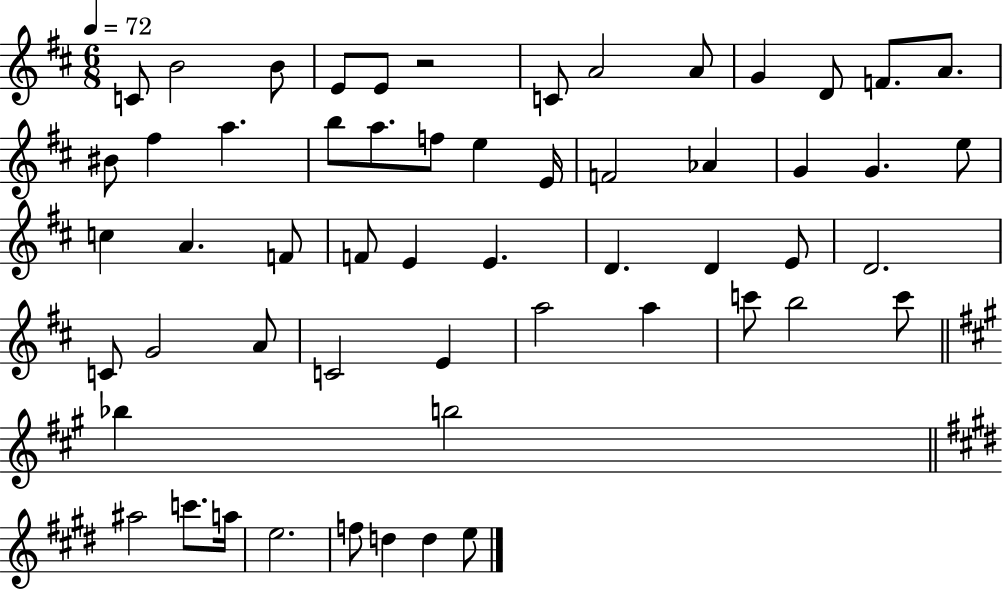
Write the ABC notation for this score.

X:1
T:
M:6/8
L:1/8
Q:1/4=72
K:D
=C B4 B | E E z4 | =C A4 A | G2 D =F3/2 A3/2 |
^B f2 a3 | b a3/2 =f e2 E/2 | =F4 _A2 | G2 G3 e |
=c2 A3 =F | =F E2 E3 | D3 D2 E | D6 |
=C G4 A | =C4 E2 | a4 a2 | =c' b4 =c' ||
K:A
_b2 =b4 ||
K:E
^a4 =c'3/2 =a/2 | e6 | =f =d2 =d2 e |]